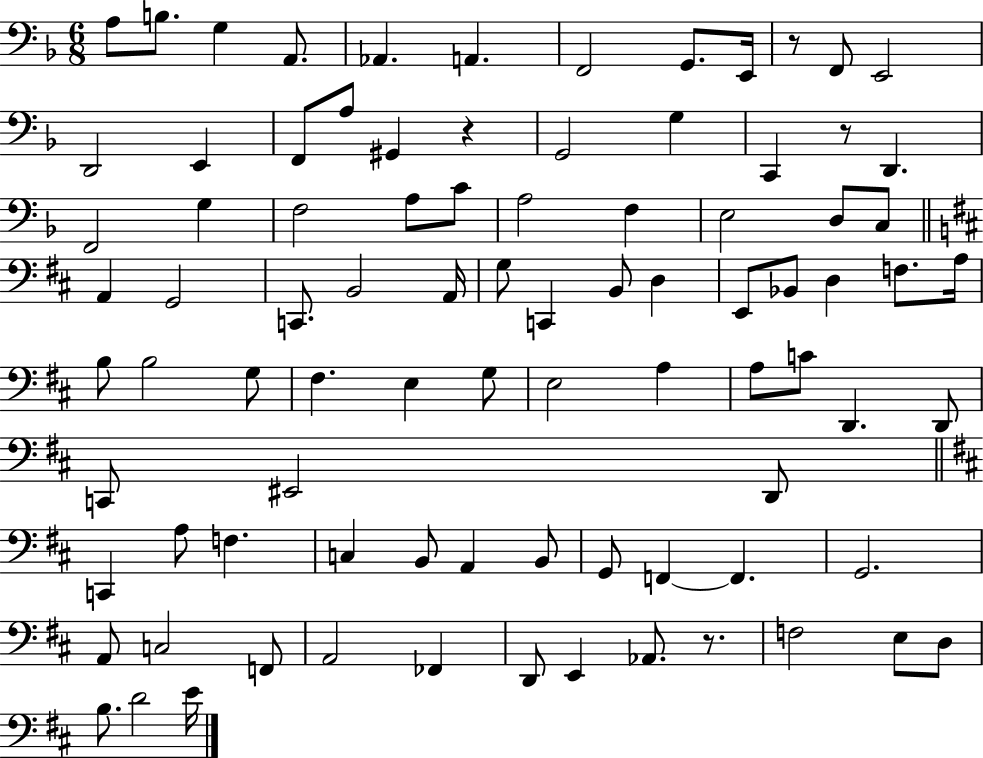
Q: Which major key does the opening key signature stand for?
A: F major